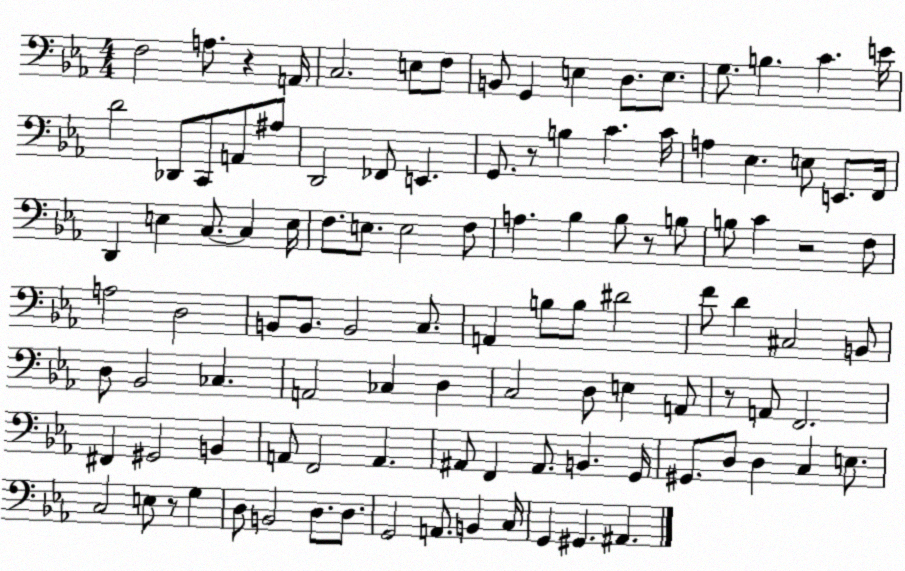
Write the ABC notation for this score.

X:1
T:
M:4/4
L:1/8
K:Eb clef=bass
F,4 =A,3/2 z2 =A,,/2 | C,6 =E, F, | =B,, G,,2 =E,2 D,3/2 =E,3/2 | G,3/2 =B,3 C3 =E/2 |
D4 _D,, C,, =A,, ^A, | D,,4 _F,, =E,,3 | G,,3/2 z =B,2 C3 C/2 | =A,2 E,3 =E, =E,,3/2 F,,/2 |
D,,2 =E,2 C,3/2- C,2 =E,/2 | F,3/2 =E,3/2 =E,4 F, | =A,3 B,2 B, z =B, | =B, C2 z4 F, |
=A,4 D,4 | =B,, =B,,3/2 =B,,4 C,3/2 | =A,,2 =B, =B, ^D4 | F D2 ^C,4 =B,, |
D, B,,4 _C,3 | =A,,4 _C,2 D,2 | C,4 D, =E,2 =A,, | z =A,, F,,6 |
^F,,2 ^G,,4 =B,,2 | =A,, F,,4 =A,,3 | ^A,, F,,2 ^A,,3/2 =B,,3 G,,/2 | ^G,,3/2 D, D,2 C,2 =E,3/2 |
C,4 =E, z G,2 | D, =B,,4 D,3/2 D,3/2 | G,,4 =A,,3/2 =B,,2 C,/2 | G,,2 ^G,,3 ^A,,3 |]